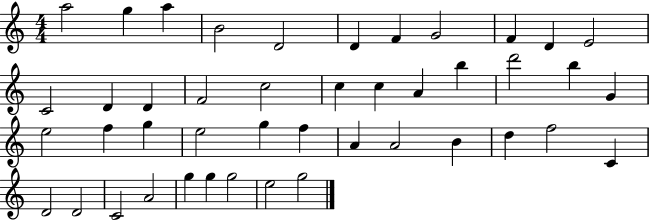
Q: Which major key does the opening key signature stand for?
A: C major